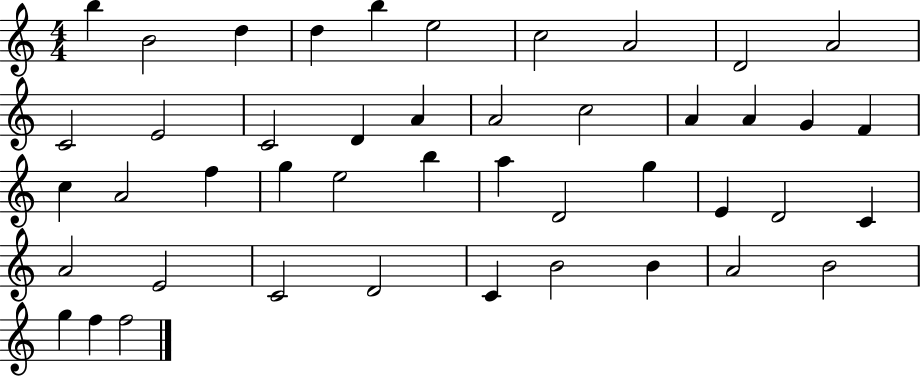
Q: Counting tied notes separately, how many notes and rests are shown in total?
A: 45